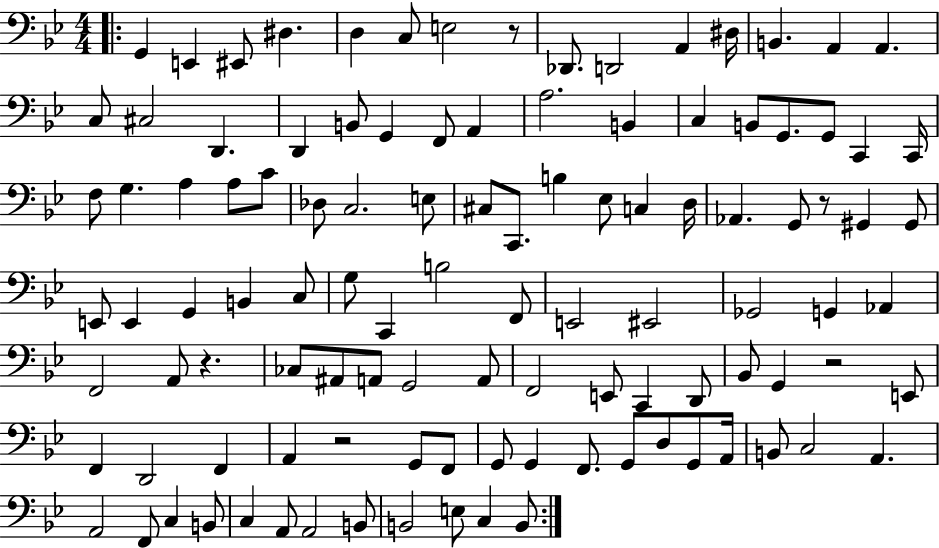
{
  \clef bass
  \numericTimeSignature
  \time 4/4
  \key bes \major
  \repeat volta 2 { \bar ".|:" g,4 e,4 eis,8 dis4. | d4 c8 e2 r8 | des,8. d,2 a,4 dis16 | b,4. a,4 a,4. | \break c8 cis2 d,4. | d,4 b,8 g,4 f,8 a,4 | a2. b,4 | c4 b,8 g,8. g,8 c,4 c,16 | \break f8 g4. a4 a8 c'8 | des8 c2. e8 | cis8 c,8. b4 ees8 c4 d16 | aes,4. g,8 r8 gis,4 gis,8 | \break e,8 e,4 g,4 b,4 c8 | g8 c,4 b2 f,8 | e,2 eis,2 | ges,2 g,4 aes,4 | \break f,2 a,8 r4. | ces8 ais,8 a,8 g,2 a,8 | f,2 e,8 c,4 d,8 | bes,8 g,4 r2 e,8 | \break f,4 d,2 f,4 | a,4 r2 g,8 f,8 | g,8 g,4 f,8. g,8 d8 g,8 a,16 | b,8 c2 a,4. | \break a,2 f,8 c4 b,8 | c4 a,8 a,2 b,8 | b,2 e8 c4 b,8 | }
}